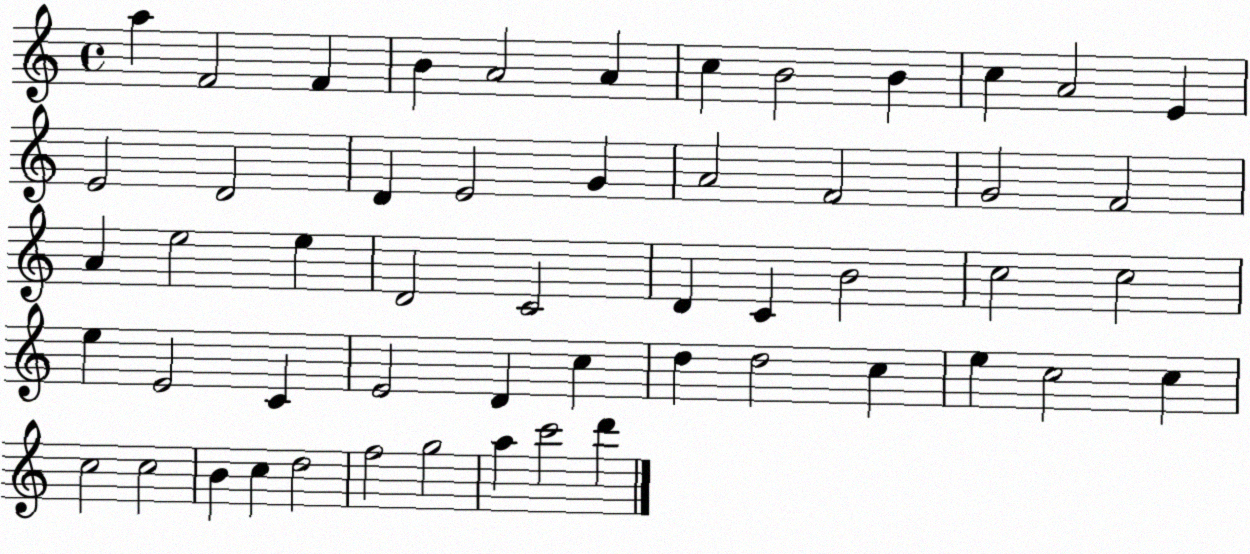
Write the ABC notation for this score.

X:1
T:
M:C
L:1/8
K:C
a2 F4 F2 | B2 A4 A2 | c2 B4 B2 | c2 A4 E2 |
E4 D4 | D2 E4 G2 | A4 F4 | G4 F4 |
A2 e4 e2 | D4 C4 | D2 C2 B4 | c4 c4 |
e2 E4 C2 | E4 D2 c2 | d2 d4 c2 | e2 c4 c2 |
c4 c4 | B2 c2 d4 | f4 g4 | a2 c'4 d'2 |]